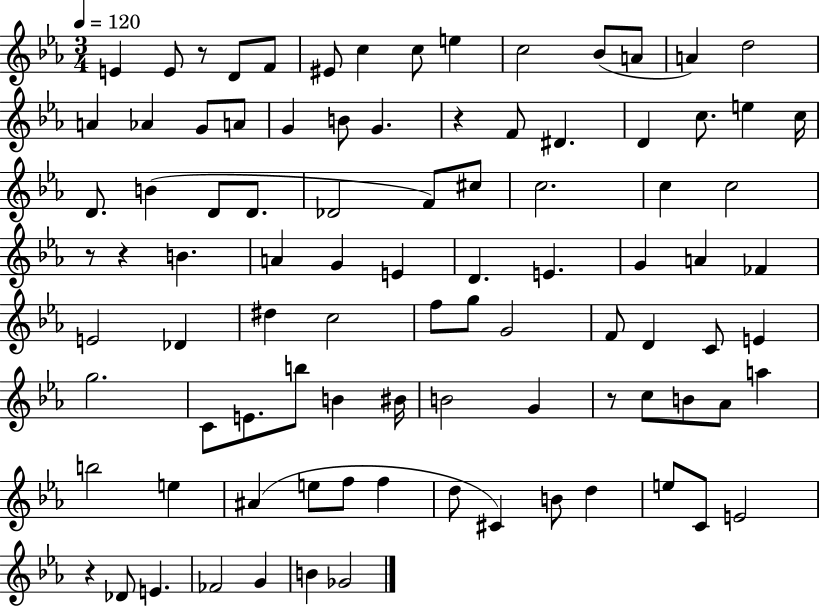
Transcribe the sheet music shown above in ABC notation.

X:1
T:
M:3/4
L:1/8
Q:1/4=120
K:Eb
=E2 =E z D F | ^E c2 c =e2 | c4 (B =A | =A2) d4 |
=A2 _A2 G =A | G2 =B G3 | z2 F ^D3 | D2 c3/2 =e2 c/2 |
D3/2 (=B2 D D3/2 | _D4 F) ^c | c6 | c2 c4 |
z z2 =B3 | =A2 G2 =E2 | D3 =E3 | G2 =A2 _F2 |
=E4 _D2 | ^d2 c4 | f g G4 | F D2 C =E2 |
g6 | C =E3/2 =b =B2 ^B/2 | =B4 G2 | z c =B A =a2 |
=b4 =e2 | (^A2 =e f f2 | d ^C2) =B d2 | =e C =E4 |
z2 _D =E3 | _F4 G2 | =B2 _G4 |]